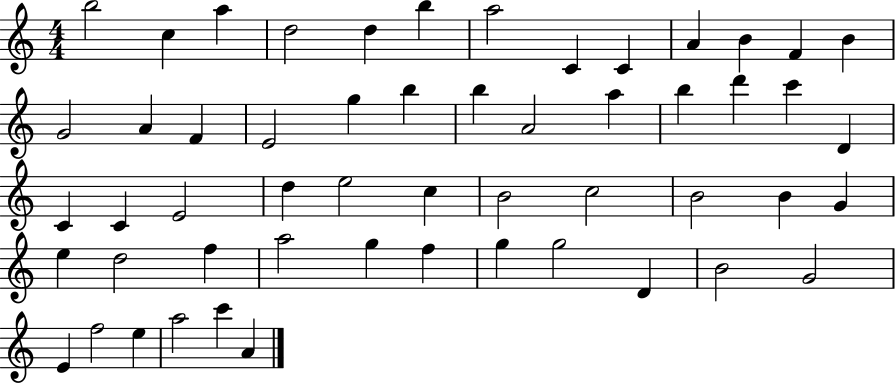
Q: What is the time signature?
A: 4/4